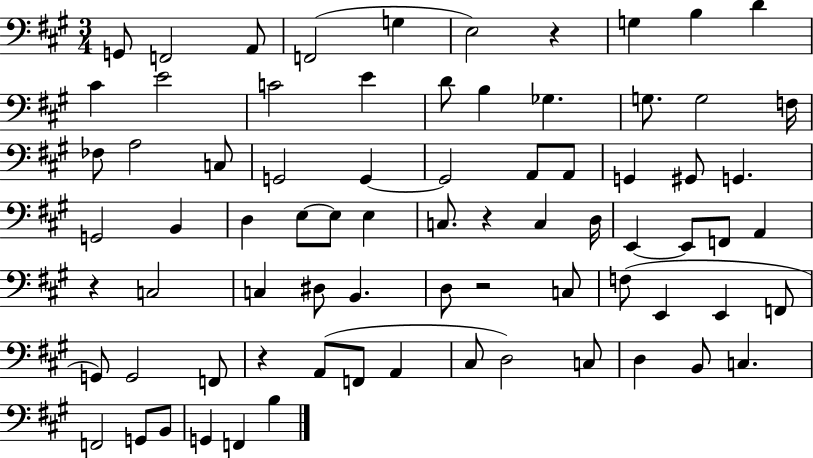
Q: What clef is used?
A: bass